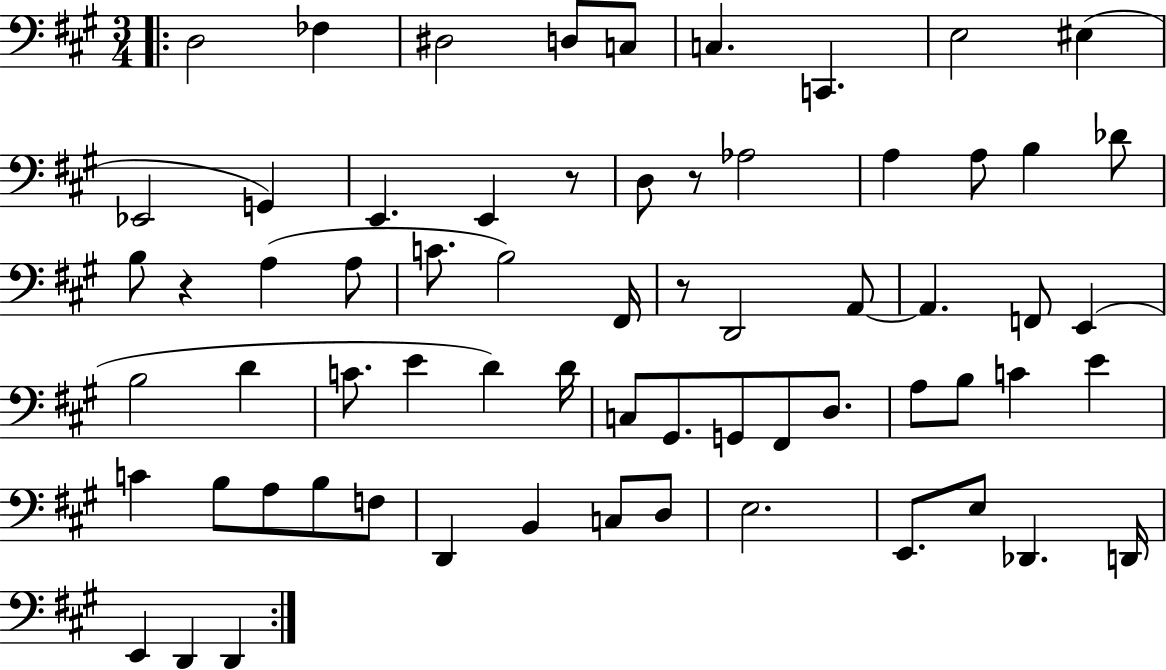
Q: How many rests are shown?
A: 4